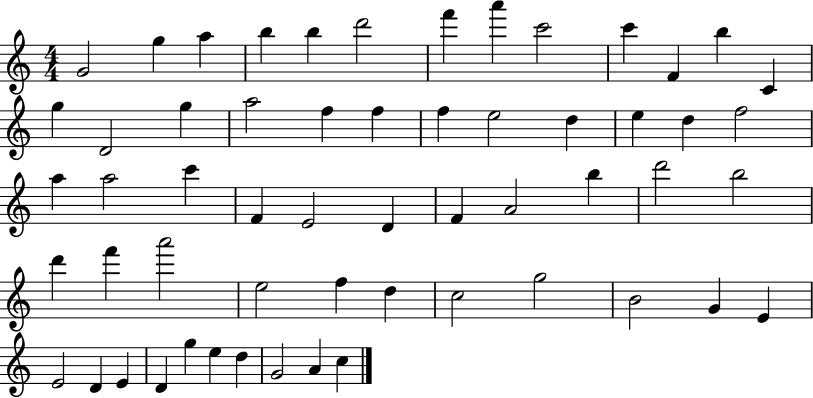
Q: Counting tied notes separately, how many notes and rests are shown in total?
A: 57